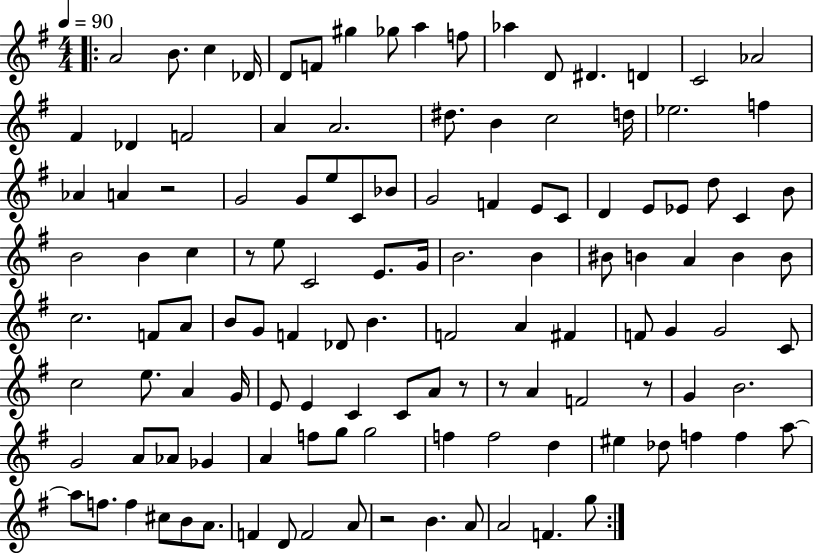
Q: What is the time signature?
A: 4/4